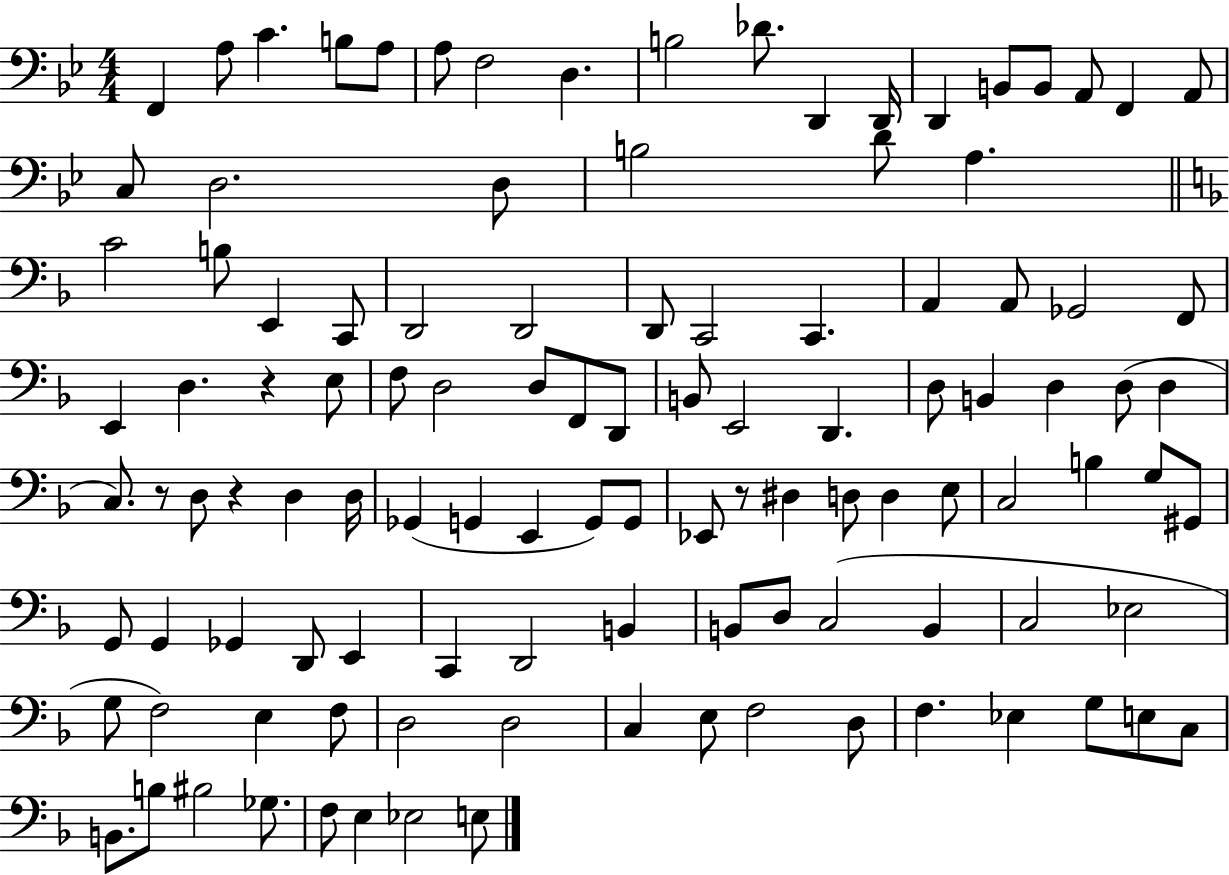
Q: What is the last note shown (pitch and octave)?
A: E3